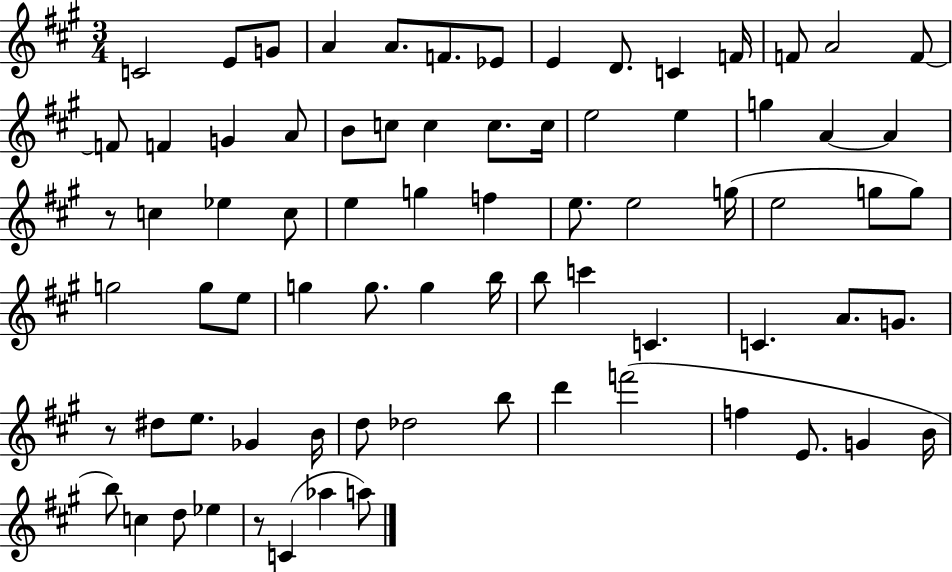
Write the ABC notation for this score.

X:1
T:
M:3/4
L:1/8
K:A
=C4 E =G | A2 A3/2 =F3/2 _E | E2 D3/2 =C2 =F/2 | =F A4 =F- |
=F =F2 =G2 A | B =c =c2 =c3/2 =c/2 | e4 e2 | =g2 A2- A2 |
z =c2 _e2 =c | e2 =g2 =f2 | e3/2 e4 (=g/2 | e4 =g =g) |
=g4 =g e | =g2 =g3/2 =g2 b/2 | b =c'2 =C3 | =C3 A3/2 =G3/2 |
z ^d e3/2 _G2 B/2 | d _d4 b | d'2 (=f'4 | =f2 E3/2 =G2 B/2 |
b) =c2 d _e2 | z (=C2 _a2 =a) |]